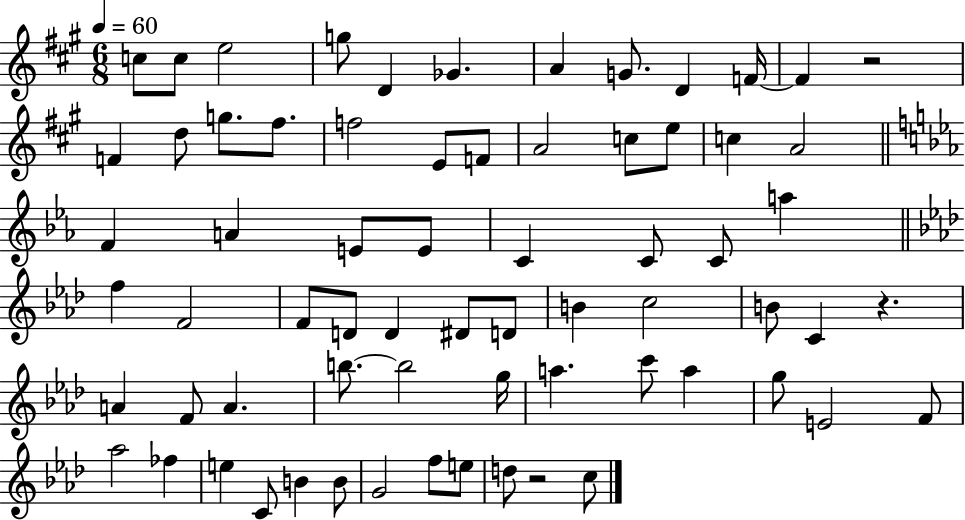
{
  \clef treble
  \numericTimeSignature
  \time 6/8
  \key a \major
  \tempo 4 = 60
  c''8 c''8 e''2 | g''8 d'4 ges'4. | a'4 g'8. d'4 f'16~ | f'4 r2 | \break f'4 d''8 g''8. fis''8. | f''2 e'8 f'8 | a'2 c''8 e''8 | c''4 a'2 | \break \bar "||" \break \key ees \major f'4 a'4 e'8 e'8 | c'4 c'8 c'8 a''4 | \bar "||" \break \key aes \major f''4 f'2 | f'8 d'8 d'4 dis'8 d'8 | b'4 c''2 | b'8 c'4 r4. | \break a'4 f'8 a'4. | b''8.~ b''2 g''16 | a''4. c'''8 a''4 | g''8 e'2 f'8 | \break aes''2 fes''4 | e''4 c'8 b'4 b'8 | g'2 f''8 e''8 | d''8 r2 c''8 | \break \bar "|."
}